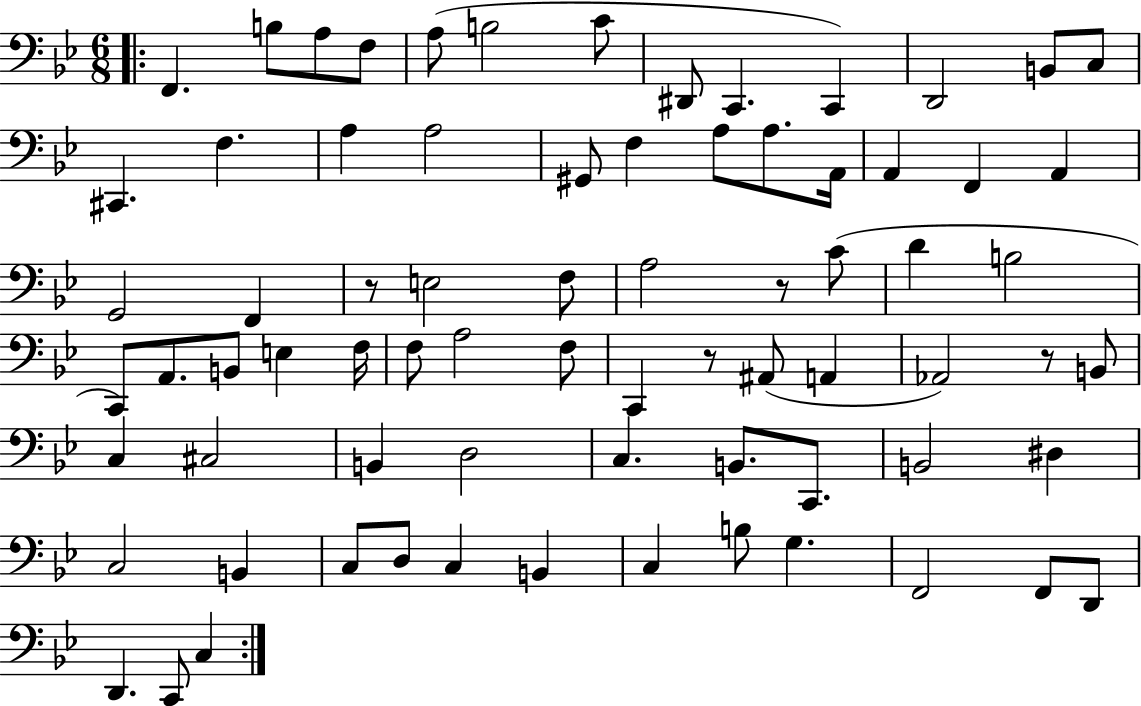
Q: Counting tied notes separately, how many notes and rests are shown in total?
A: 74